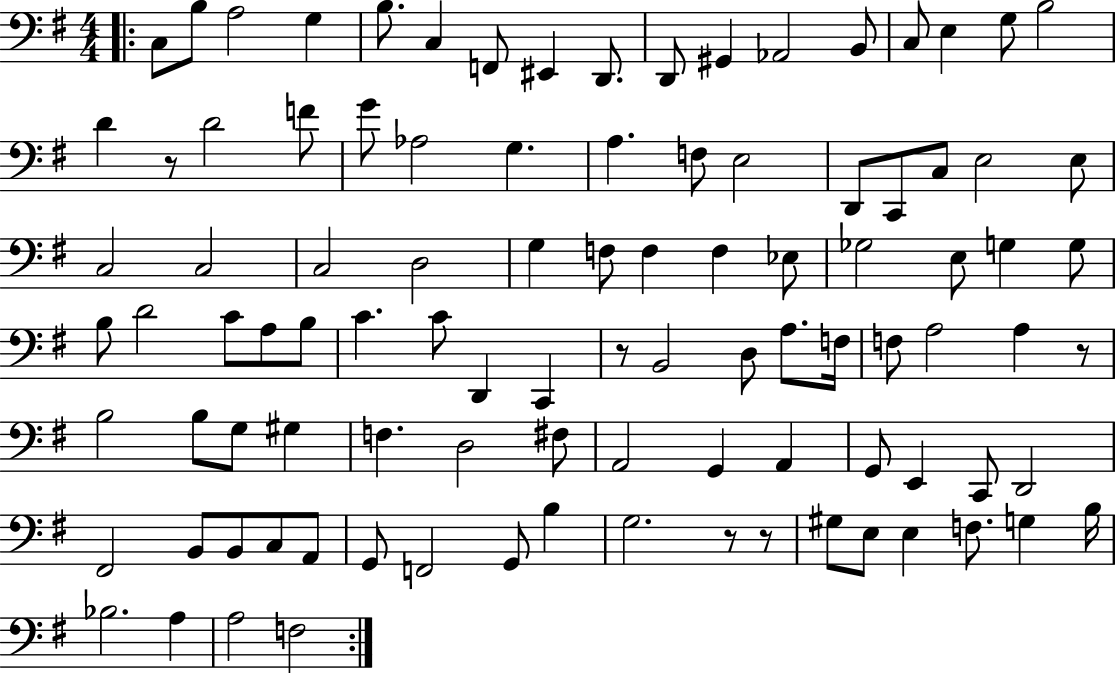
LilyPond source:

{
  \clef bass
  \numericTimeSignature
  \time 4/4
  \key g \major
  \repeat volta 2 { \bar ".|:" c8 b8 a2 g4 | b8. c4 f,8 eis,4 d,8. | d,8 gis,4 aes,2 b,8 | c8 e4 g8 b2 | \break d'4 r8 d'2 f'8 | g'8 aes2 g4. | a4. f8 e2 | d,8 c,8 c8 e2 e8 | \break c2 c2 | c2 d2 | g4 f8 f4 f4 ees8 | ges2 e8 g4 g8 | \break b8 d'2 c'8 a8 b8 | c'4. c'8 d,4 c,4 | r8 b,2 d8 a8. f16 | f8 a2 a4 r8 | \break b2 b8 g8 gis4 | f4. d2 fis8 | a,2 g,4 a,4 | g,8 e,4 c,8 d,2 | \break fis,2 b,8 b,8 c8 a,8 | g,8 f,2 g,8 b4 | g2. r8 r8 | gis8 e8 e4 f8. g4 b16 | \break bes2. a4 | a2 f2 | }
}